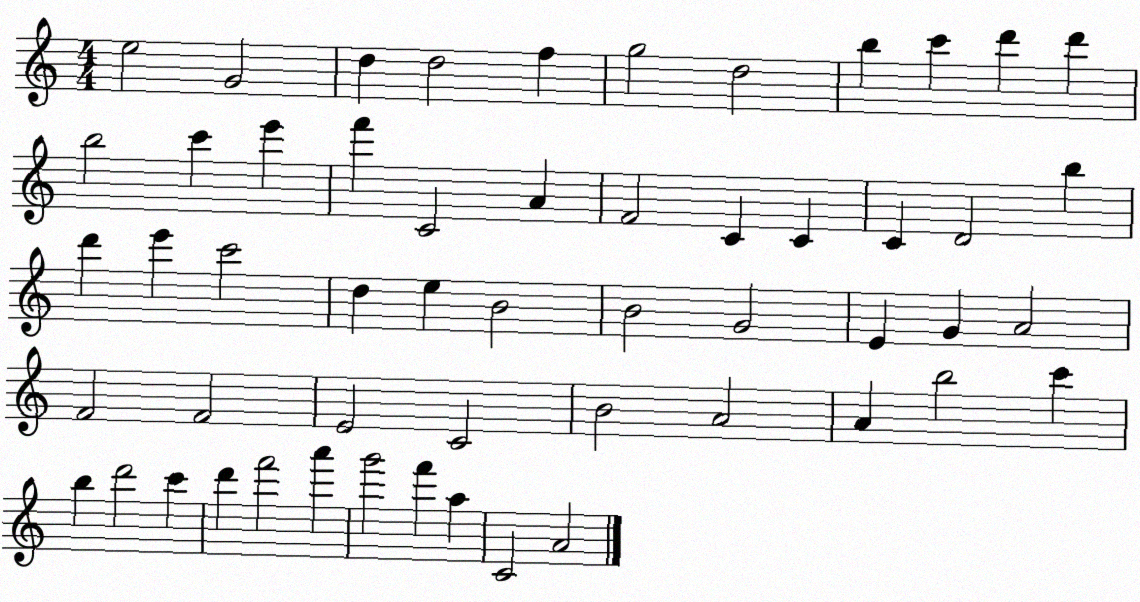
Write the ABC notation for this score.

X:1
T:
M:4/4
L:1/8
K:C
e4 G4 | d2 d4 f2 | g4 d4 | b2 c'2 d'2 d'2 |
b4 c'2 e'2 | f'2 C4 A2 | F4 C2 C2 | C2 D4 b2 |
d'2 e'2 c'4 | d2 e2 B4 | B4 G4 | E2 G2 A4 |
F4 F4 | E4 C4 | B4 A4 | A2 b4 c'2 |
b2 d'4 c'2 | d'2 f'4 a'2 | g'4 f'2 a2 | C4 A4 |]